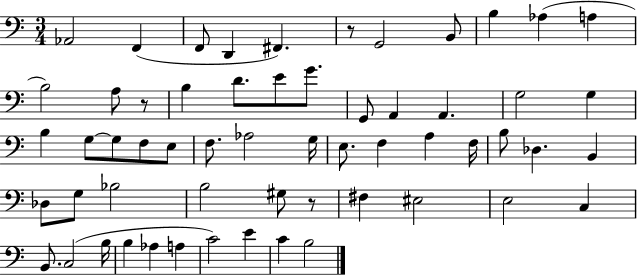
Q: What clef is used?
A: bass